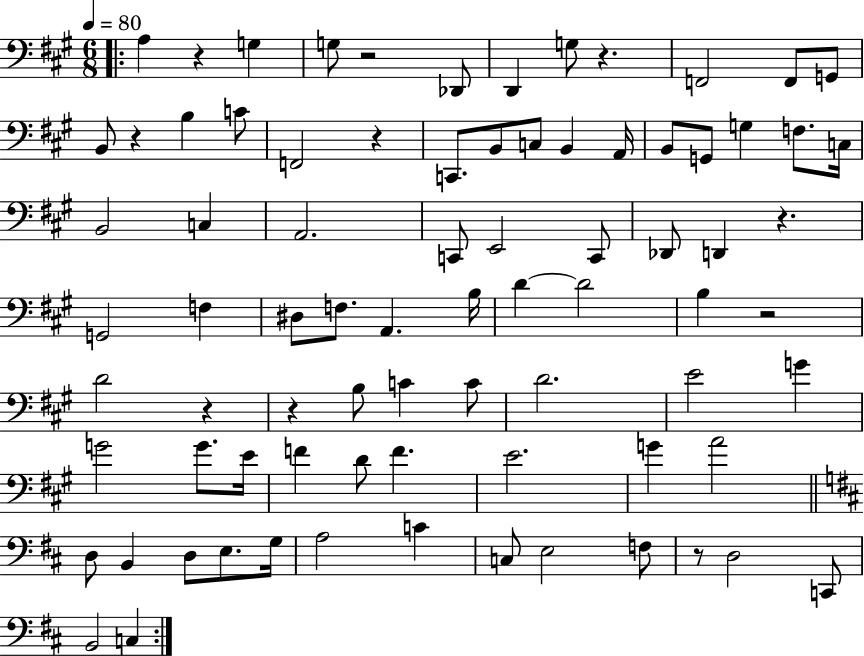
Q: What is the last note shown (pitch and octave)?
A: C3